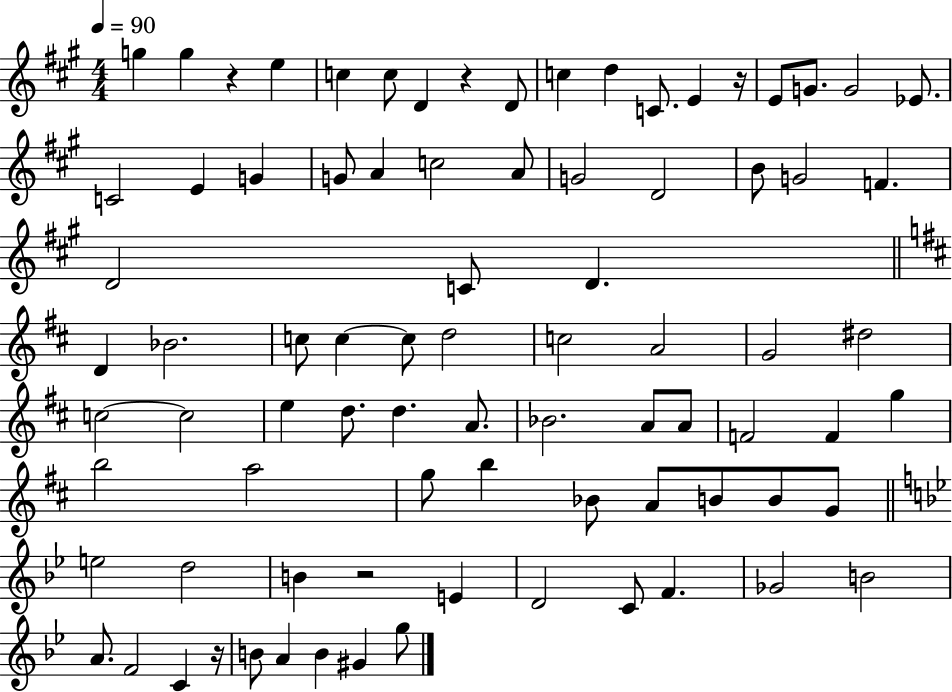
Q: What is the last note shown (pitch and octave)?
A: G5